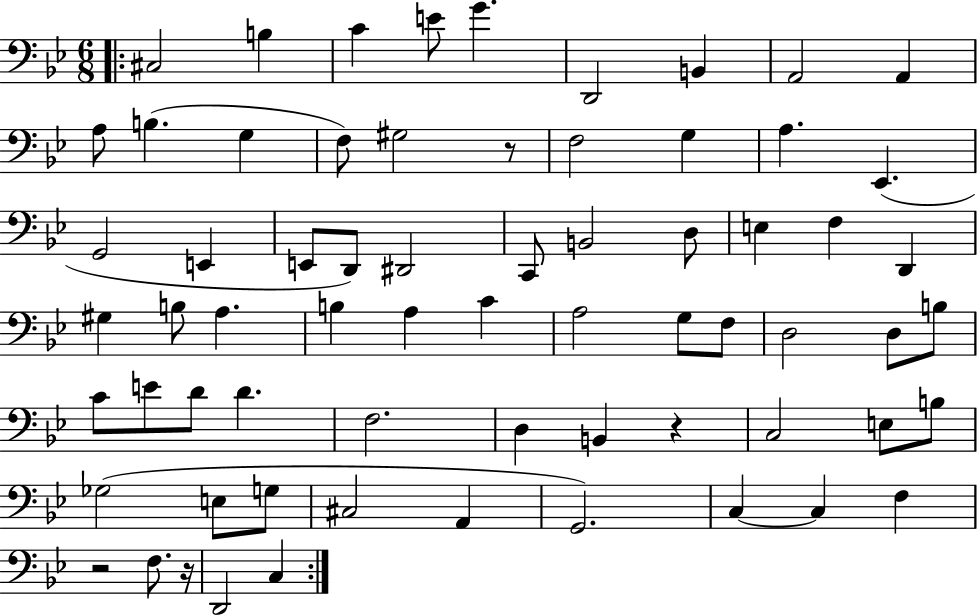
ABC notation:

X:1
T:
M:6/8
L:1/8
K:Bb clef=bass
|: ^C,4 =B,2 | C2 =E G3 | D,,4 =B,,2 | A,,4 A,,2 |
A, (=B,3 G,2 | F,) ^G,4 z | F,4 G,2 | A,3 (E,,3 |
G,,4 =E,,2 | =E,, D,,) ^D,,4 | C,, =B,,4 D, | =E,2 F,2 D,,2 |
^G,2 =B, A,3 | =B,2 A,2 C2 | A,4 G, F, | D,4 D, =B, |
C =E D D3 | F,6 | D,2 =B,,2 z2 | C,4 =E, =B, |
(_G,4 =E, =G, | ^C,4 A,,2 | G,,6) | C,2- C,2 F,2 |
z4 F,3/2 z/2 | D,,4 C,2 :|